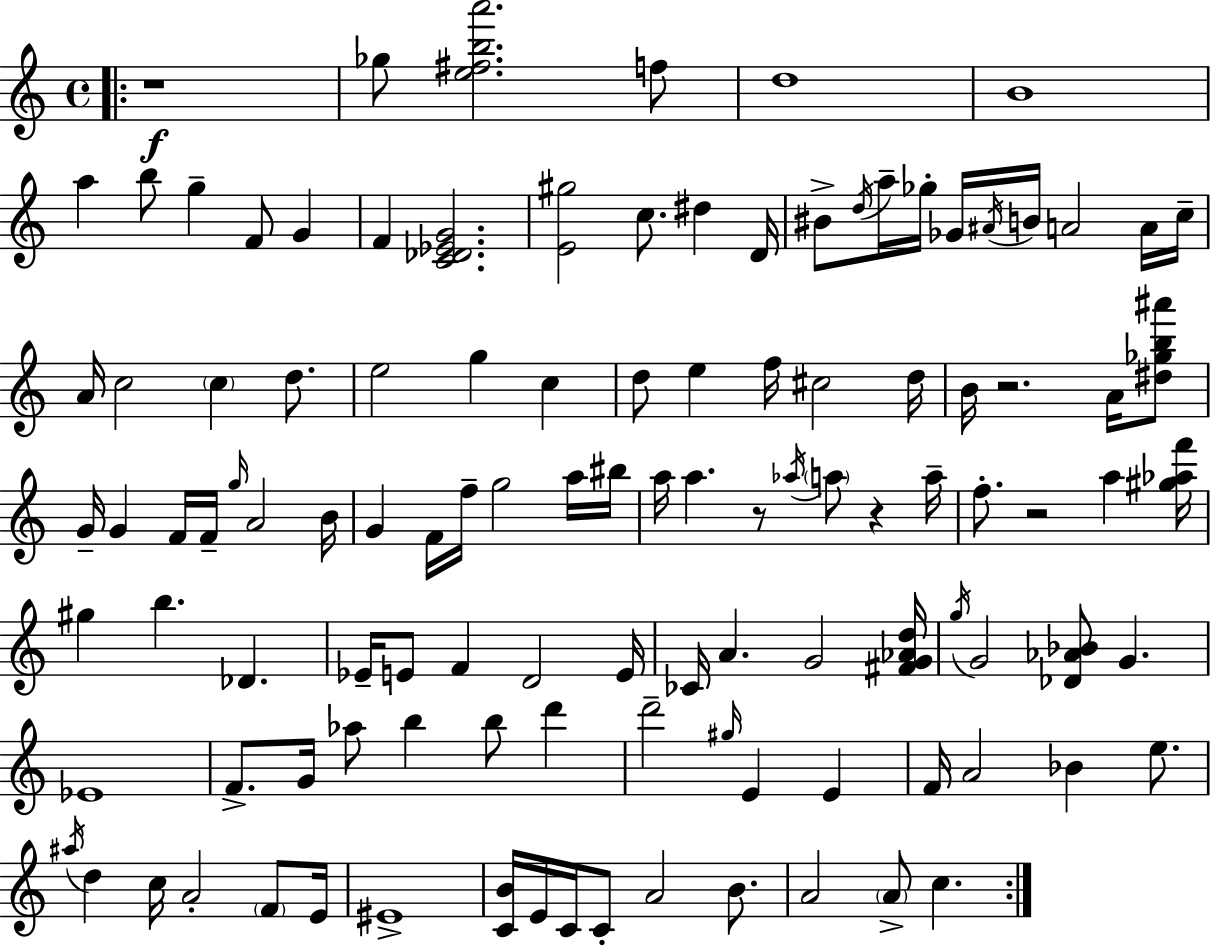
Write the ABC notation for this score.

X:1
T:
M:C
L:1/8
K:C
|: !f!z8 | _g [e^fba']6 =f | d8 | B8 |
a2 b !tenuto!g2 F G2 | F2 [C_D_EG]6 | [E^g]4 c3/2 ^d2 =D/2 | !accent!^B {/d/2} !tenuto!a/2 ._g/2 _G/2 {/^A/2} =B/2 =A4 =A/2 !tenuto!c/2 |
A/2 c4 c2 d3/2 | e4 g2 c2 | d e2 f/2 ^c4 d/2 | B/2 z6 A/2 [^d_gb^a'] |
!tenuto!G/2 G2 F/2 !tenuto!F/2 {g/2} A4 B/2 | G2 F/2 !tenuto!f/2 g4 a/2 ^b/2 | a/2 a3 z {/_a/2} =a z2 !tenuto!=a/2 | .f3/2 z4 a2 [^g_af']/2 |
^g2 b3 _D3 | !tenuto!_E/2 =E F2 D4 =E/2 | _C/2 A3 G4 [^FG_Ad]/2 | {/g/2} G4 [_D_A_B] G3 |
_E8 | !accent!F3/2 G/2 _a b2 b d'2 | !tenuto!d'4 {^g/2} E2 E2 | F/2 A4 _B2 e3/2 |
{/^a/2} d2 c/2 .=A4 F E/2 | !accent!^E8 | [CB]/2 E/2 C/2 .C A4 B3/2 | A4 !accent!A c3 :|